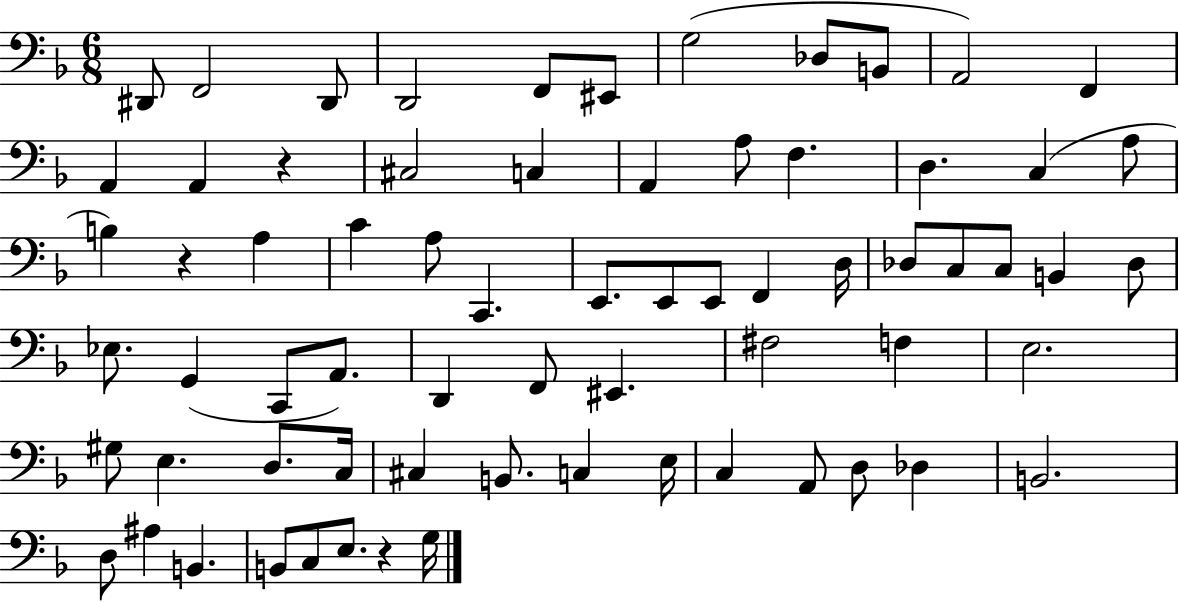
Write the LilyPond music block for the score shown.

{
  \clef bass
  \numericTimeSignature
  \time 6/8
  \key f \major
  dis,8 f,2 dis,8 | d,2 f,8 eis,8 | g2( des8 b,8 | a,2) f,4 | \break a,4 a,4 r4 | cis2 c4 | a,4 a8 f4. | d4. c4( a8 | \break b4) r4 a4 | c'4 a8 c,4. | e,8. e,8 e,8 f,4 d16 | des8 c8 c8 b,4 des8 | \break ees8. g,4( c,8 a,8.) | d,4 f,8 eis,4. | fis2 f4 | e2. | \break gis8 e4. d8. c16 | cis4 b,8. c4 e16 | c4 a,8 d8 des4 | b,2. | \break d8 ais4 b,4. | b,8 c8 e8. r4 g16 | \bar "|."
}